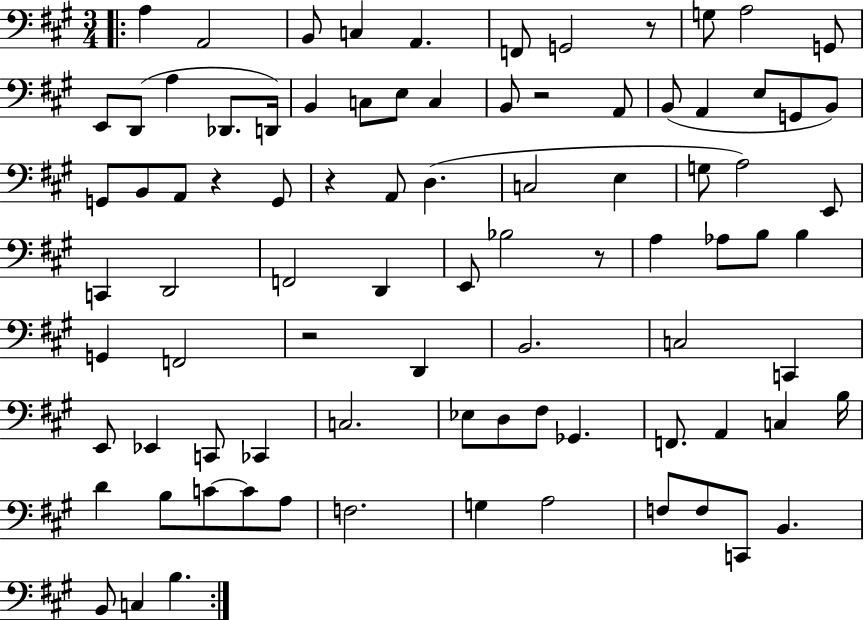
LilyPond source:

{
  \clef bass
  \numericTimeSignature
  \time 3/4
  \key a \major
  \repeat volta 2 { \bar ".|:" a4 a,2 | b,8 c4 a,4. | f,8 g,2 r8 | g8 a2 g,8 | \break e,8 d,8( a4 des,8. d,16) | b,4 c8 e8 c4 | b,8 r2 a,8 | b,8( a,4 e8 g,8 b,8) | \break g,8 b,8 a,8 r4 g,8 | r4 a,8 d4.( | c2 e4 | g8 a2) e,8 | \break c,4 d,2 | f,2 d,4 | e,8 bes2 r8 | a4 aes8 b8 b4 | \break g,4 f,2 | r2 d,4 | b,2. | c2 c,4 | \break e,8 ees,4 c,8 ces,4 | c2. | ees8 d8 fis8 ges,4. | f,8. a,4 c4 b16 | \break d'4 b8 c'8~ c'8 a8 | f2. | g4 a2 | f8 f8 c,8 b,4. | \break b,8 c4 b4. | }
}